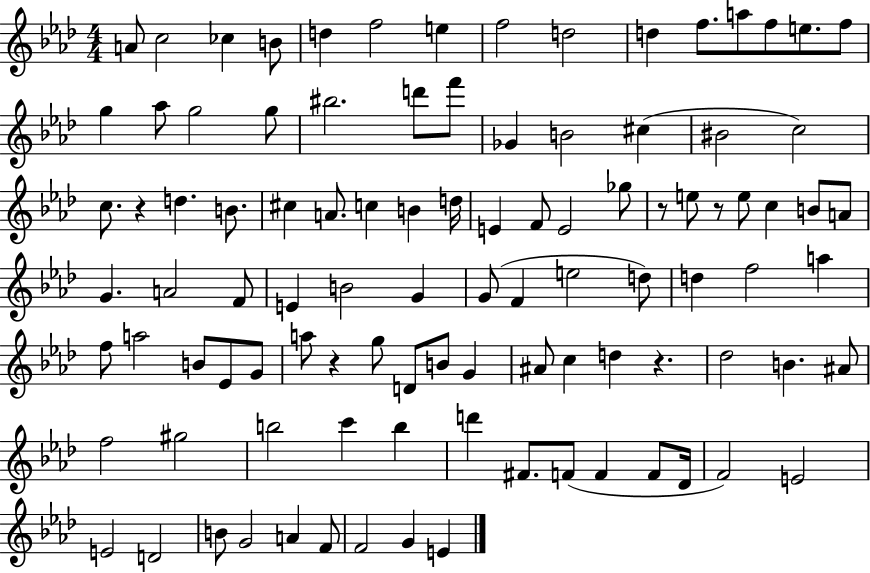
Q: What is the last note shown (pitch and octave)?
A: E4